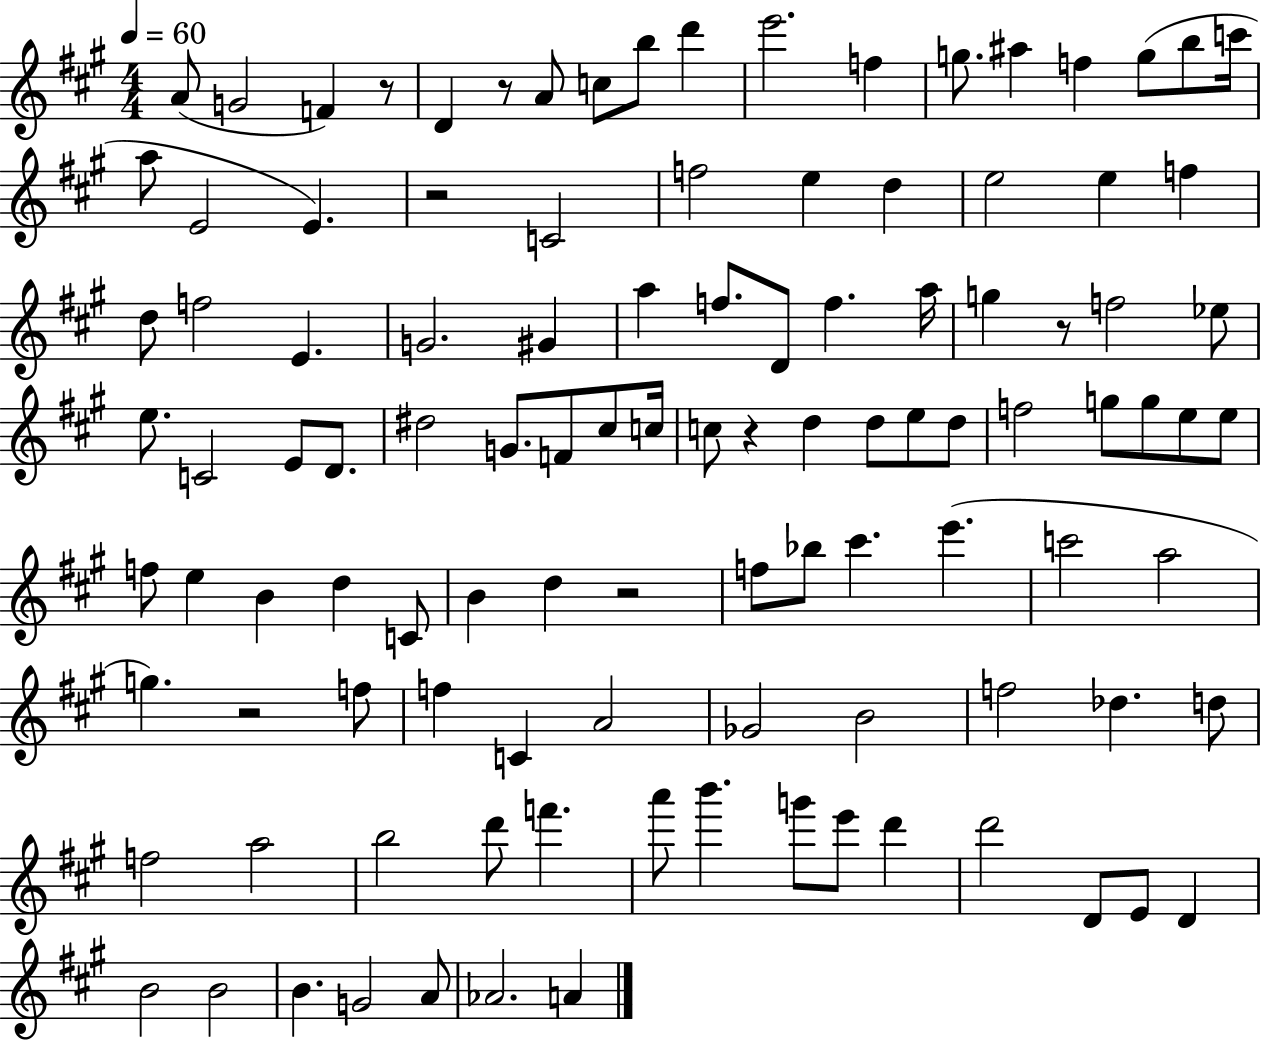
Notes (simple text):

A4/e G4/h F4/q R/e D4/q R/e A4/e C5/e B5/e D6/q E6/h. F5/q G5/e. A#5/q F5/q G5/e B5/e C6/s A5/e E4/h E4/q. R/h C4/h F5/h E5/q D5/q E5/h E5/q F5/q D5/e F5/h E4/q. G4/h. G#4/q A5/q F5/e. D4/e F5/q. A5/s G5/q R/e F5/h Eb5/e E5/e. C4/h E4/e D4/e. D#5/h G4/e. F4/e C#5/e C5/s C5/e R/q D5/q D5/e E5/e D5/e F5/h G5/e G5/e E5/e E5/e F5/e E5/q B4/q D5/q C4/e B4/q D5/q R/h F5/e Bb5/e C#6/q. E6/q. C6/h A5/h G5/q. R/h F5/e F5/q C4/q A4/h Gb4/h B4/h F5/h Db5/q. D5/e F5/h A5/h B5/h D6/e F6/q. A6/e B6/q. G6/e E6/e D6/q D6/h D4/e E4/e D4/q B4/h B4/h B4/q. G4/h A4/e Ab4/h. A4/q